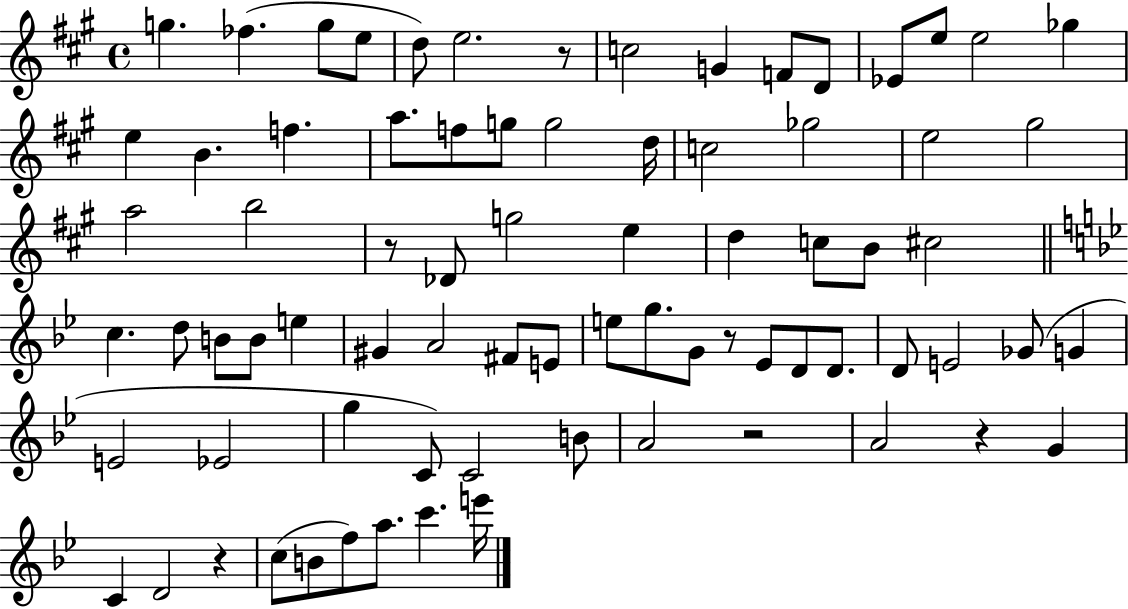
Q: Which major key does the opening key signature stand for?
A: A major